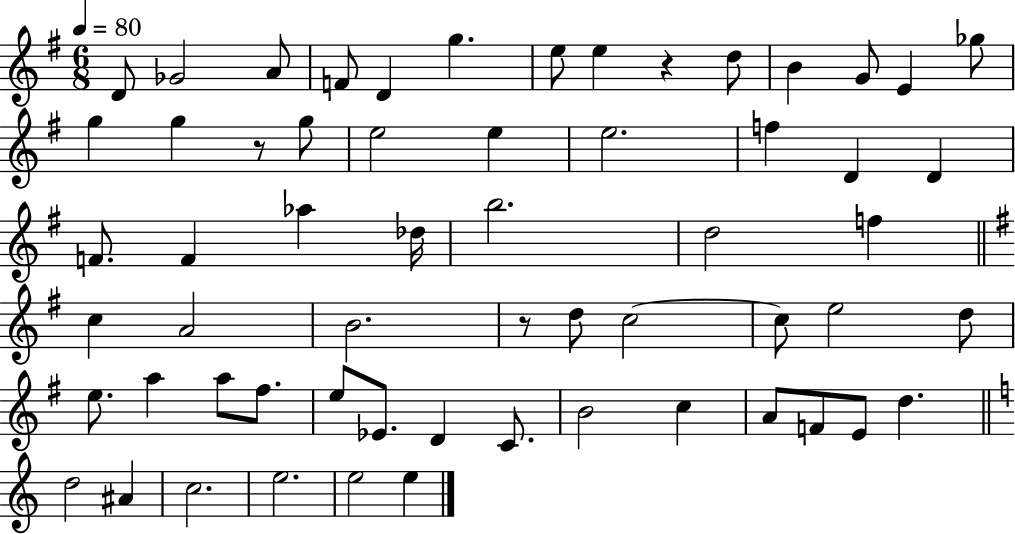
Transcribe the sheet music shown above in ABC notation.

X:1
T:
M:6/8
L:1/8
Q:1/4=80
K:G
D _G4 A | =F D2 g3 | e e2 z2 d | B2 G E2 _g |
g2 g2 z g | e4 e2 | e6 | =f2 D2 D2 |
=F3/2 =F2 _a2 _d/2 | b6 | d4 =f2 ||
K:G
c2 A4 | B6 | z d c4- | c e4 d |
e3/2 a2 a f3/2 | e _E3/2 D2 C3/2 | B4 c2 | A =F E d3 ||
K:C
d4 ^A2 | c6 | e6 | e4 e2 |]